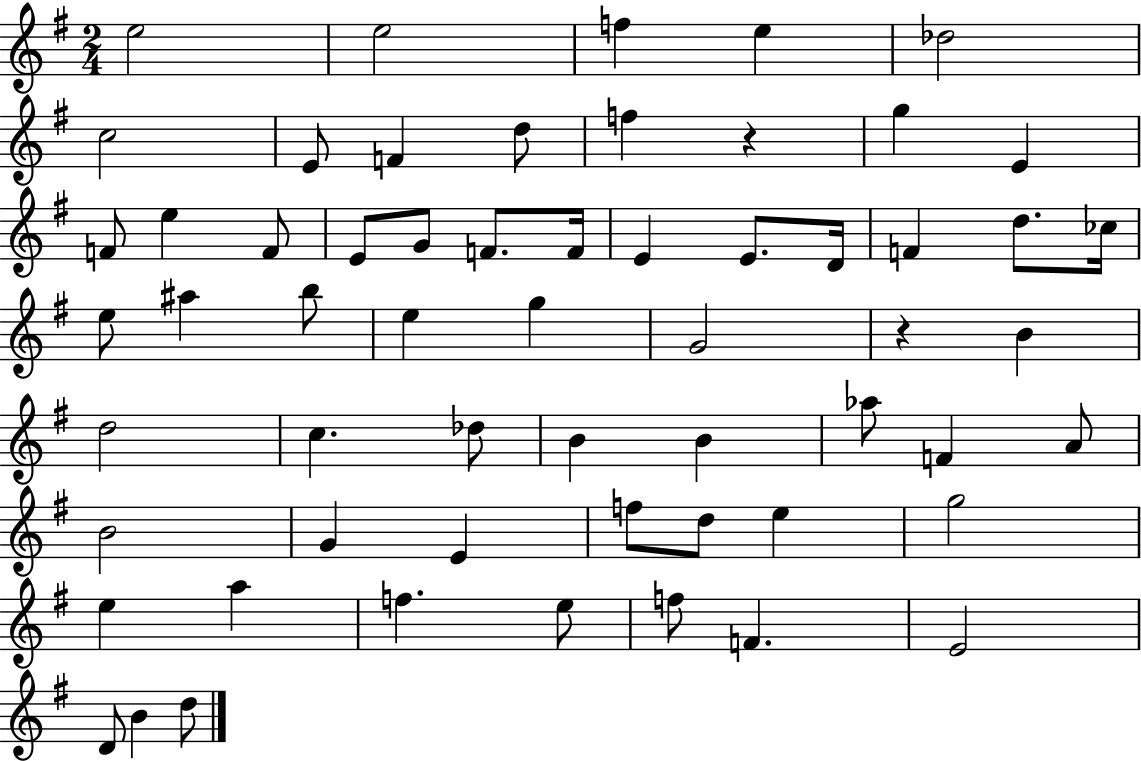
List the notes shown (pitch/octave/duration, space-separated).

E5/h E5/h F5/q E5/q Db5/h C5/h E4/e F4/q D5/e F5/q R/q G5/q E4/q F4/e E5/q F4/e E4/e G4/e F4/e. F4/s E4/q E4/e. D4/s F4/q D5/e. Cb5/s E5/e A#5/q B5/e E5/q G5/q G4/h R/q B4/q D5/h C5/q. Db5/e B4/q B4/q Ab5/e F4/q A4/e B4/h G4/q E4/q F5/e D5/e E5/q G5/h E5/q A5/q F5/q. E5/e F5/e F4/q. E4/h D4/e B4/q D5/e